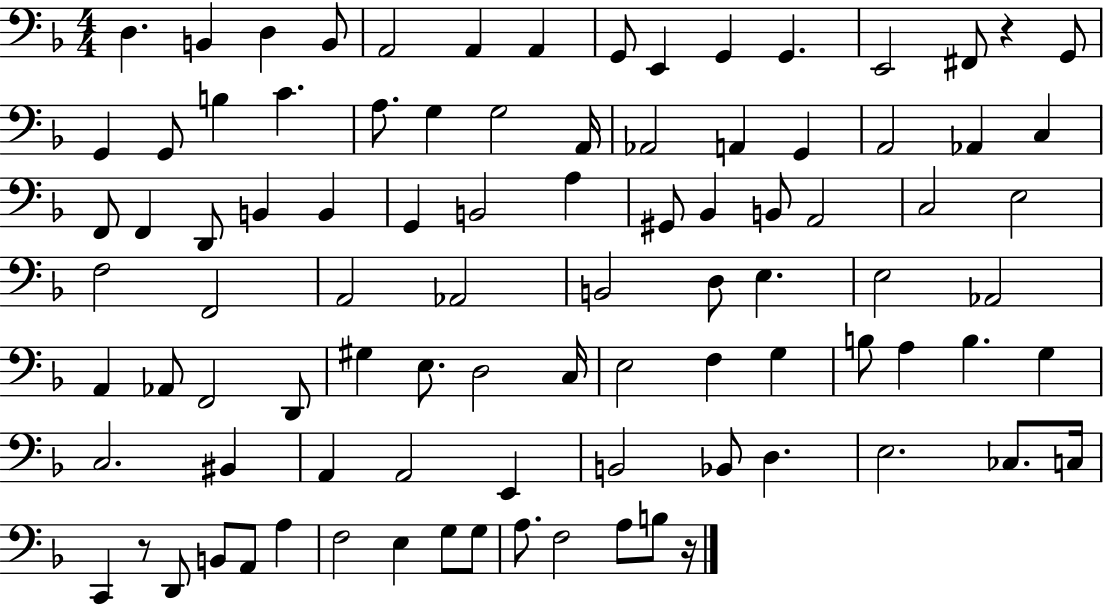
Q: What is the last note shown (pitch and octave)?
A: B3